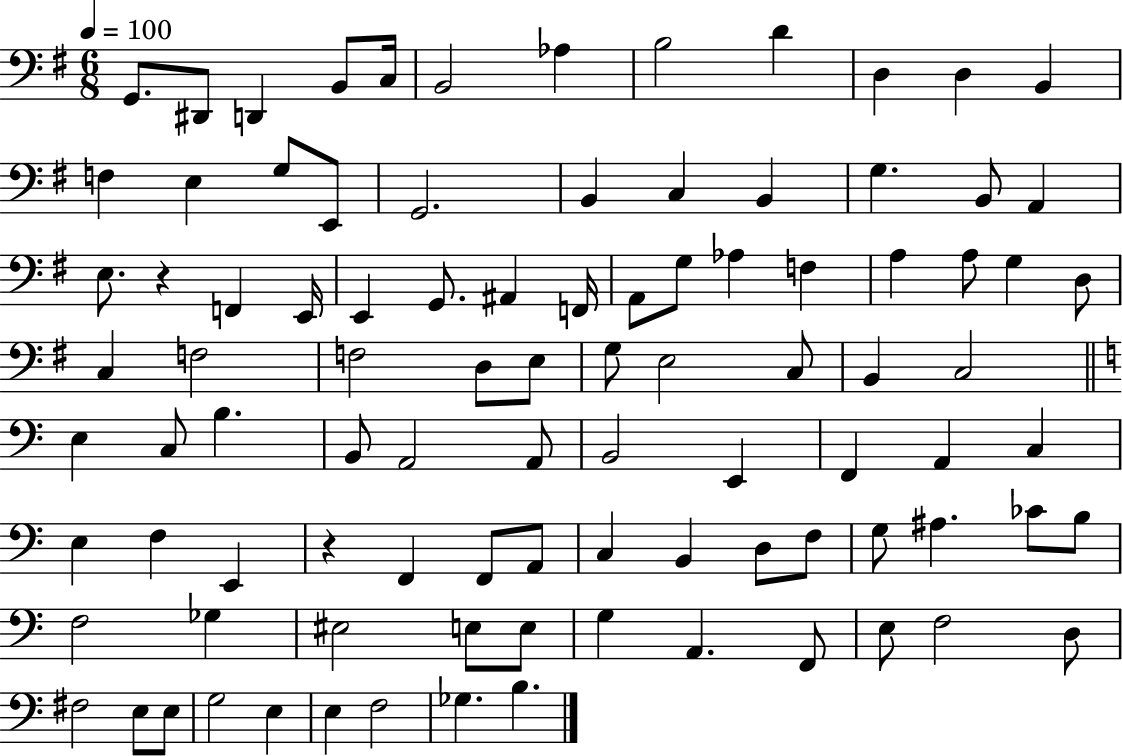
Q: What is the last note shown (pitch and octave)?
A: B3